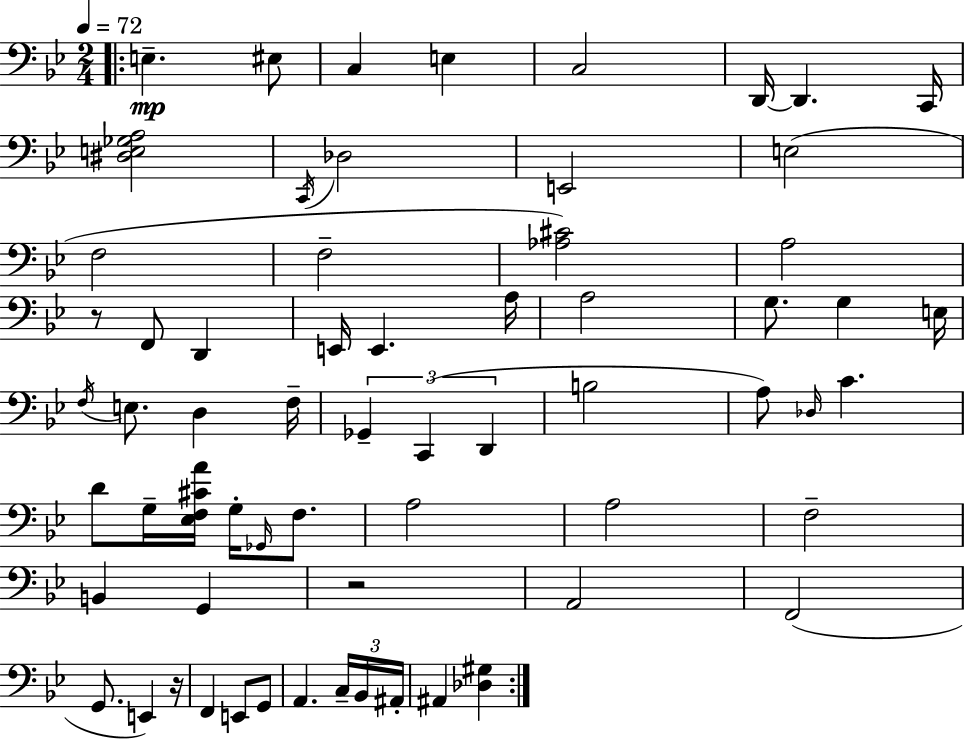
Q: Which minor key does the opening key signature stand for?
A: G minor